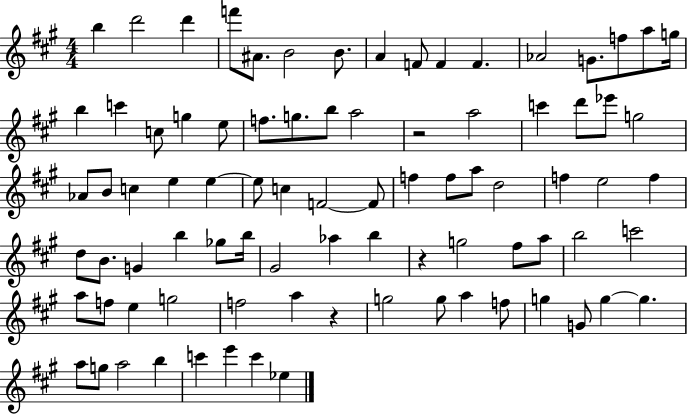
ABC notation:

X:1
T:
M:4/4
L:1/8
K:A
b2 d'4 d'2 | =f' ^A3/2 B4 B3/2 | A2 =F =F2 =F3 | _A4 =G3/2 =f =a =g/2 |
b2 =c'2 =c =g2 e | =f3/2 =g3/2 b a4 | z4 a4 | =c'2 d' _e' =g4 |
_A B =c2 e2 e2- | e =c2 =F4- =F | =f2 =f a d4 | =f2 e4 =f2 |
d B3/2 =G2 b2 _g b/2 | G4 _a2 b2 | z2 =g4 f a | b4 =c'4 |
a =f e2 =g4 | =f4 a2 z2 | =g4 =g a2 =f | =g2 =G =g2- =g3 |
a =g a4 b2 | =c'2 e'2 =c'2 _e2 |]